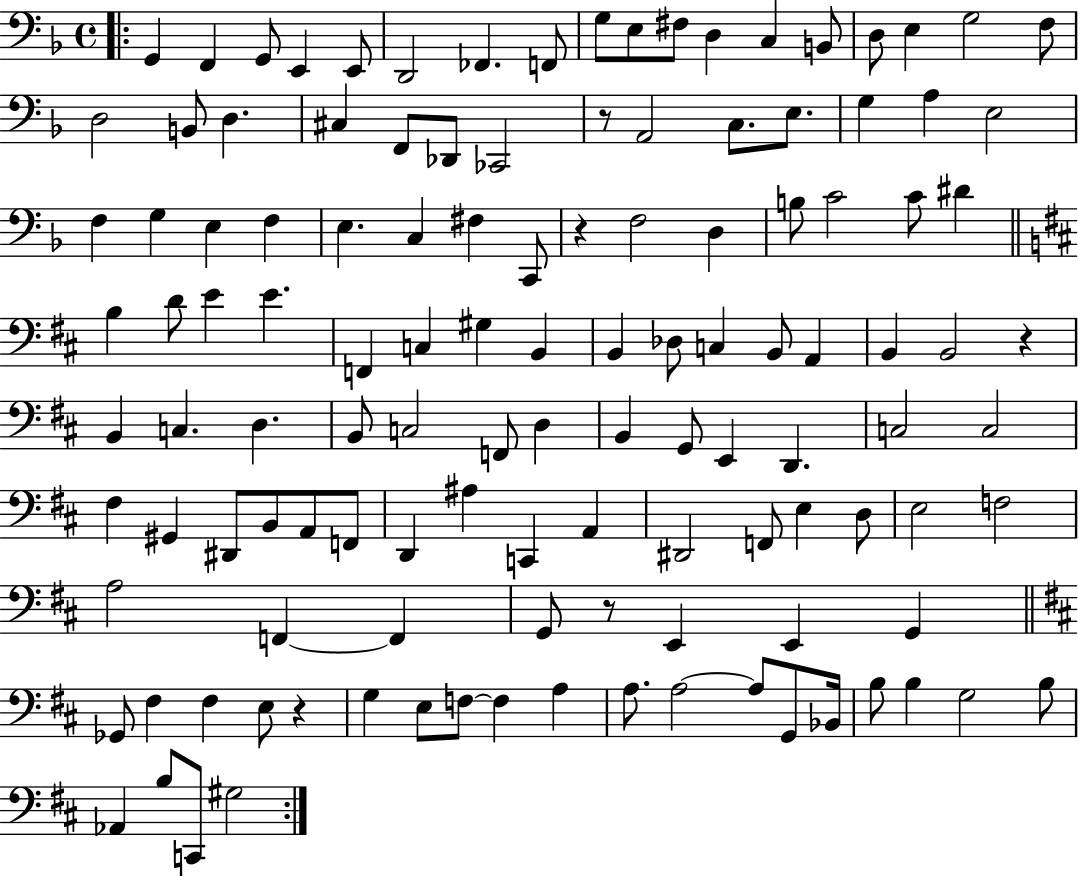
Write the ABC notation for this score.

X:1
T:
M:C
L:1/8
K:F clef=bass
|: G,,2 F,,2 G,, E,,2 E,, | D,,4 _F,,3 =F,, | G, E, ^F, D,2 C,2 =B,, | D, E,2 G,4 F, |
D,4 =B,, D,3 | ^C,2 F,, _D,, _C,,4 | z A,,4 C,3/2 E,3/2 | G,2 A,2 E,4 |
F,2 G,2 E,2 F,2 | E,3 C,2 ^F,2 C,, | z2 F,4 D,2 | =B, C4 C ^D2 ||
K:Bm clef=bass
B,2 D E2 E3 | =F,,2 =C,2 ^G,2 B,,2 | B,,2 _D, =C,2 B,, A,,2 | B,,2 B,,4 z2 |
B,,2 =C,3 D,3 | B,, =C,4 =F,, D,2 | B,,2 G,, E,,2 D,,3 | =C,4 =C,4 |
F,2 ^G,,2 ^D,, B,, A,, =F,, | D,,2 ^A,2 =C,,2 =A,,2 | ^D,,4 =F,, E,2 =D, | E,4 =F,4 |
A,4 =F,,2- =F,,2 | G,, z E,,2 E,,2 G,,2 ||
K:D clef=bass
_G,, F,2 F,2 E, z2 | G,2 E, =F,- =F,2 A,2 | A,3/2 A,4- A, G,, _B,,/2 | B, B,2 G,4 B, |
_A,,2 B, =C,, ^G,4 :|